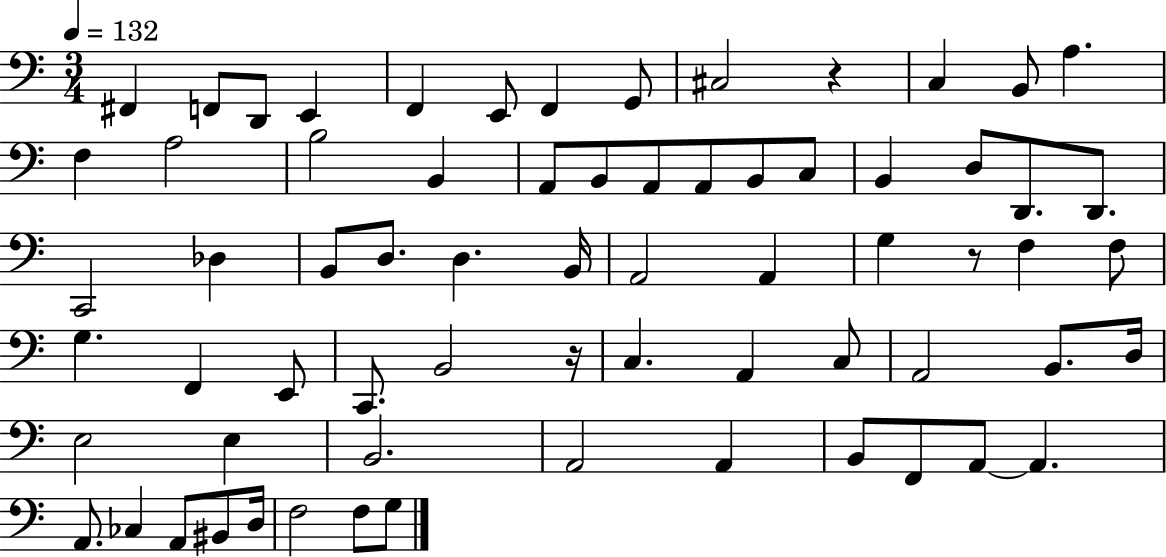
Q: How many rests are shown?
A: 3